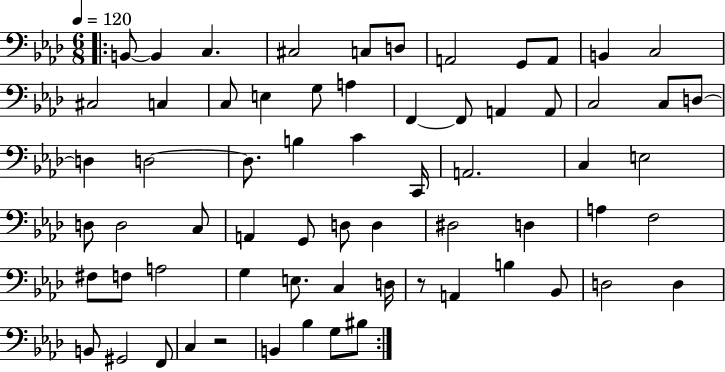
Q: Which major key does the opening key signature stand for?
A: Ab major